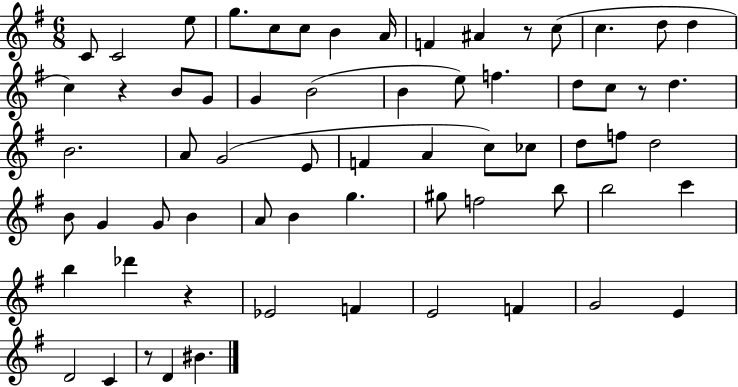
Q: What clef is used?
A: treble